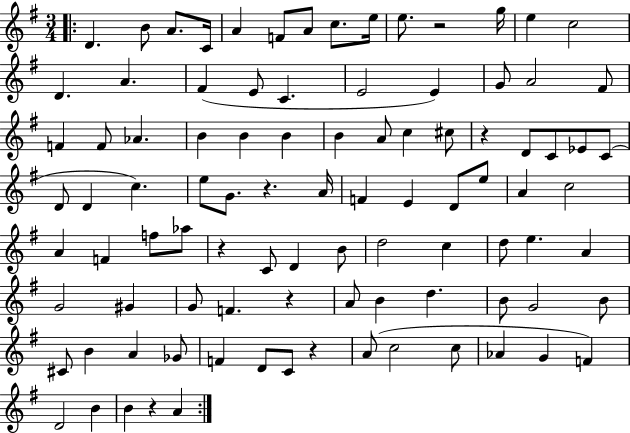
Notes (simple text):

D4/q. B4/e A4/e. C4/s A4/q F4/e A4/e C5/e. E5/s E5/e. R/h G5/s E5/q C5/h D4/q. A4/q. F#4/q E4/e C4/q. E4/h E4/q G4/e A4/h F#4/e F4/q F4/e Ab4/q. B4/q B4/q B4/q B4/q A4/e C5/q C#5/e R/q D4/e C4/e Eb4/e C4/e D4/e D4/q C5/q. E5/e G4/e. R/q. A4/s F4/q E4/q D4/e E5/e A4/q C5/h A4/q F4/q F5/e Ab5/e R/q C4/e D4/q B4/e D5/h C5/q D5/e E5/q. A4/q G4/h G#4/q G4/e F4/q. R/q A4/e B4/q D5/q. B4/e G4/h B4/e C#4/e B4/q A4/q Gb4/e F4/q D4/e C4/e R/q A4/e C5/h C5/e Ab4/q G4/q F4/q D4/h B4/q B4/q R/q A4/q